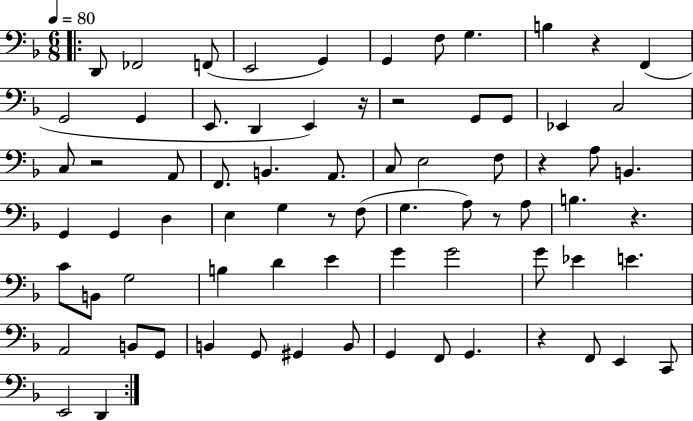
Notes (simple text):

D2/e Fb2/h F2/e E2/h G2/q G2/q F3/e G3/q. B3/q R/q F2/q G2/h G2/q E2/e. D2/q E2/q R/s R/h G2/e G2/e Eb2/q C3/h C3/e R/h A2/e F2/e. B2/q. A2/e. C3/e E3/h F3/e R/q A3/e B2/q. G2/q G2/q D3/q E3/q G3/q R/e F3/e G3/q. A3/e R/e A3/e B3/q. R/q. C4/e B2/e G3/h B3/q D4/q E4/q G4/q G4/h G4/e Eb4/q E4/q. A2/h B2/e G2/e B2/q G2/e G#2/q B2/e G2/q F2/e G2/q. R/q F2/e E2/q C2/e E2/h D2/q